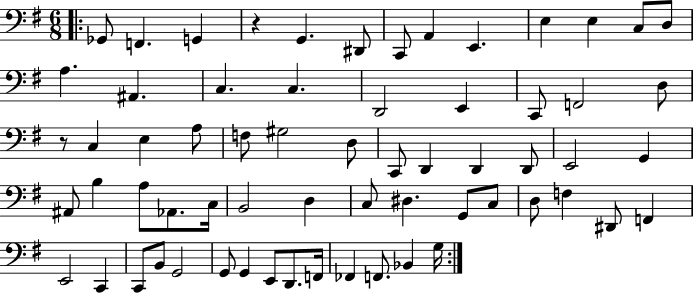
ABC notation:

X:1
T:
M:6/8
L:1/8
K:G clef=bass
|: _G,, =F,,3 =G,,2 | z2 G,,3 ^D,, | C,, A,,2 E,,3 | E,2 E,2 C, D, |
A,3 ^A,,3 | C,3 C,3 | D,,4 E,,2 | C,, =F,,4 D, |
z C,2 E,2 A, | =F, ^G,4 D, | C,, D,,2 D,,2 D,, | E,,4 G,,2 |
^A,, B,2 =A, _A,,3/2 C,/2 | B,,4 D,2 | C, ^D,3 G,, C, | D, =F,2 ^D,, =F,,2 |
E,,4 C,,2 | C,, B,, G,,4 | G,, G,,2 E,, D,,3/2 =F,,/2 | _F,,2 =F,,3/2 _B,,2 G,/2 :|